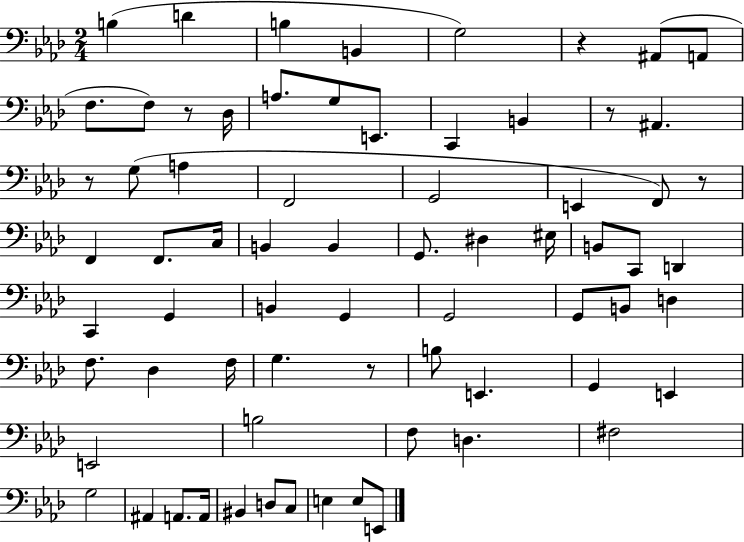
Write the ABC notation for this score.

X:1
T:
M:2/4
L:1/8
K:Ab clef=bass
(=B,2 =D2 | =B,2 =B,,2 | G,4) | z2 (^A,, =A,, |
F,3/2 F,) z D,/2 | =A,3/2 G, =E,,3/2 | C,,2 =B,,2 | z ^A,,3 |
z (G, =A,2 | F,,4 | G,,4 | =E,,2 F,,) z |
F,,2 F,,3/2 C,/2 | =B,,2 =B,,2 | G,,3/2 ^D,2 ^E,/2 | =B,, C,, =D,,2 |
C,,2 G,,2 | =B,,2 G,,2 | G,,4 | G,, =B,, =D,2 |
F,3/2 D,2 F,/2 | G,3 z | =B, =E,,3 | G,,2 =E,,2 |
=E,,4 | =B,4 | F, =D,3 | ^F,4 |
G,4 | ^A,,2 =A,,3/2 =A,,/2 | ^B,,2 =D, C, | =E,2 =E, =E,, |]